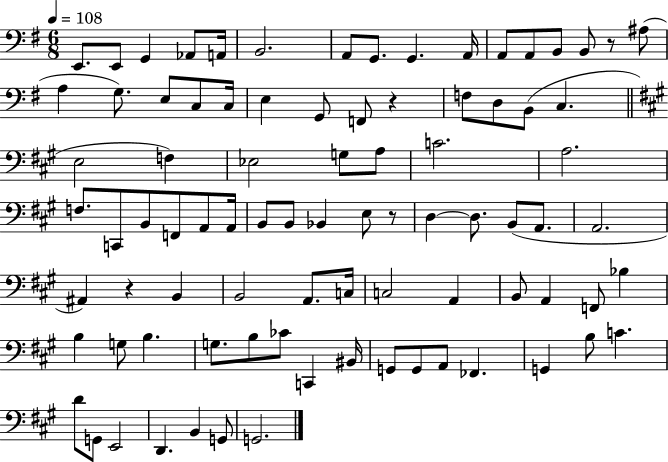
E2/e. E2/e G2/q Ab2/e A2/s B2/h. A2/e G2/e. G2/q. A2/s A2/e A2/e B2/e B2/e R/e A#3/e A3/q G3/e. E3/e C3/e C3/s E3/q G2/e F2/e R/q F3/e D3/e B2/e C3/q. E3/h F3/q Eb3/h G3/e A3/e C4/h. A3/h. F3/e. C2/e B2/e F2/e A2/e A2/s B2/e B2/e Bb2/q E3/e R/e D3/q D3/e. B2/e A2/e. A2/h. A#2/q R/q B2/q B2/h A2/e. C3/s C3/h A2/q B2/e A2/q F2/e Bb3/q B3/q G3/e B3/q. G3/e. B3/e Cb4/e C2/q B#2/s G2/e G2/e A2/e Fb2/q. G2/q B3/e C4/q. D4/e G2/e E2/h D2/q. B2/q G2/e G2/h.